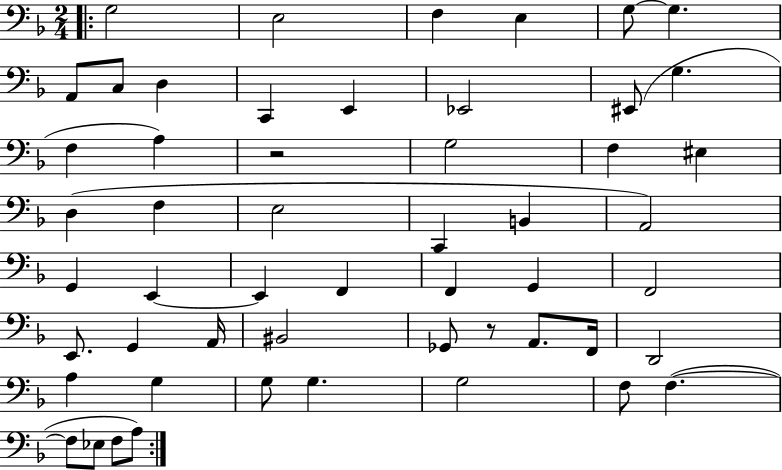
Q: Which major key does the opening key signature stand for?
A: F major